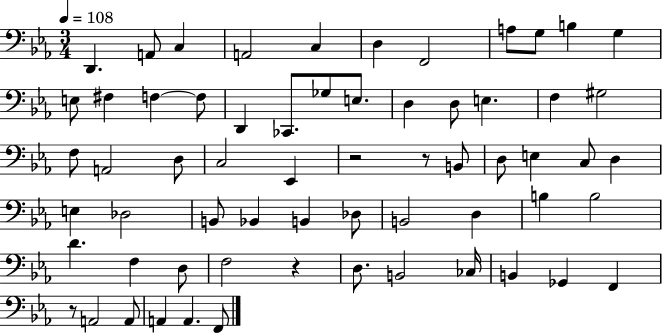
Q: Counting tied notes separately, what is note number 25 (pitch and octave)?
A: F3